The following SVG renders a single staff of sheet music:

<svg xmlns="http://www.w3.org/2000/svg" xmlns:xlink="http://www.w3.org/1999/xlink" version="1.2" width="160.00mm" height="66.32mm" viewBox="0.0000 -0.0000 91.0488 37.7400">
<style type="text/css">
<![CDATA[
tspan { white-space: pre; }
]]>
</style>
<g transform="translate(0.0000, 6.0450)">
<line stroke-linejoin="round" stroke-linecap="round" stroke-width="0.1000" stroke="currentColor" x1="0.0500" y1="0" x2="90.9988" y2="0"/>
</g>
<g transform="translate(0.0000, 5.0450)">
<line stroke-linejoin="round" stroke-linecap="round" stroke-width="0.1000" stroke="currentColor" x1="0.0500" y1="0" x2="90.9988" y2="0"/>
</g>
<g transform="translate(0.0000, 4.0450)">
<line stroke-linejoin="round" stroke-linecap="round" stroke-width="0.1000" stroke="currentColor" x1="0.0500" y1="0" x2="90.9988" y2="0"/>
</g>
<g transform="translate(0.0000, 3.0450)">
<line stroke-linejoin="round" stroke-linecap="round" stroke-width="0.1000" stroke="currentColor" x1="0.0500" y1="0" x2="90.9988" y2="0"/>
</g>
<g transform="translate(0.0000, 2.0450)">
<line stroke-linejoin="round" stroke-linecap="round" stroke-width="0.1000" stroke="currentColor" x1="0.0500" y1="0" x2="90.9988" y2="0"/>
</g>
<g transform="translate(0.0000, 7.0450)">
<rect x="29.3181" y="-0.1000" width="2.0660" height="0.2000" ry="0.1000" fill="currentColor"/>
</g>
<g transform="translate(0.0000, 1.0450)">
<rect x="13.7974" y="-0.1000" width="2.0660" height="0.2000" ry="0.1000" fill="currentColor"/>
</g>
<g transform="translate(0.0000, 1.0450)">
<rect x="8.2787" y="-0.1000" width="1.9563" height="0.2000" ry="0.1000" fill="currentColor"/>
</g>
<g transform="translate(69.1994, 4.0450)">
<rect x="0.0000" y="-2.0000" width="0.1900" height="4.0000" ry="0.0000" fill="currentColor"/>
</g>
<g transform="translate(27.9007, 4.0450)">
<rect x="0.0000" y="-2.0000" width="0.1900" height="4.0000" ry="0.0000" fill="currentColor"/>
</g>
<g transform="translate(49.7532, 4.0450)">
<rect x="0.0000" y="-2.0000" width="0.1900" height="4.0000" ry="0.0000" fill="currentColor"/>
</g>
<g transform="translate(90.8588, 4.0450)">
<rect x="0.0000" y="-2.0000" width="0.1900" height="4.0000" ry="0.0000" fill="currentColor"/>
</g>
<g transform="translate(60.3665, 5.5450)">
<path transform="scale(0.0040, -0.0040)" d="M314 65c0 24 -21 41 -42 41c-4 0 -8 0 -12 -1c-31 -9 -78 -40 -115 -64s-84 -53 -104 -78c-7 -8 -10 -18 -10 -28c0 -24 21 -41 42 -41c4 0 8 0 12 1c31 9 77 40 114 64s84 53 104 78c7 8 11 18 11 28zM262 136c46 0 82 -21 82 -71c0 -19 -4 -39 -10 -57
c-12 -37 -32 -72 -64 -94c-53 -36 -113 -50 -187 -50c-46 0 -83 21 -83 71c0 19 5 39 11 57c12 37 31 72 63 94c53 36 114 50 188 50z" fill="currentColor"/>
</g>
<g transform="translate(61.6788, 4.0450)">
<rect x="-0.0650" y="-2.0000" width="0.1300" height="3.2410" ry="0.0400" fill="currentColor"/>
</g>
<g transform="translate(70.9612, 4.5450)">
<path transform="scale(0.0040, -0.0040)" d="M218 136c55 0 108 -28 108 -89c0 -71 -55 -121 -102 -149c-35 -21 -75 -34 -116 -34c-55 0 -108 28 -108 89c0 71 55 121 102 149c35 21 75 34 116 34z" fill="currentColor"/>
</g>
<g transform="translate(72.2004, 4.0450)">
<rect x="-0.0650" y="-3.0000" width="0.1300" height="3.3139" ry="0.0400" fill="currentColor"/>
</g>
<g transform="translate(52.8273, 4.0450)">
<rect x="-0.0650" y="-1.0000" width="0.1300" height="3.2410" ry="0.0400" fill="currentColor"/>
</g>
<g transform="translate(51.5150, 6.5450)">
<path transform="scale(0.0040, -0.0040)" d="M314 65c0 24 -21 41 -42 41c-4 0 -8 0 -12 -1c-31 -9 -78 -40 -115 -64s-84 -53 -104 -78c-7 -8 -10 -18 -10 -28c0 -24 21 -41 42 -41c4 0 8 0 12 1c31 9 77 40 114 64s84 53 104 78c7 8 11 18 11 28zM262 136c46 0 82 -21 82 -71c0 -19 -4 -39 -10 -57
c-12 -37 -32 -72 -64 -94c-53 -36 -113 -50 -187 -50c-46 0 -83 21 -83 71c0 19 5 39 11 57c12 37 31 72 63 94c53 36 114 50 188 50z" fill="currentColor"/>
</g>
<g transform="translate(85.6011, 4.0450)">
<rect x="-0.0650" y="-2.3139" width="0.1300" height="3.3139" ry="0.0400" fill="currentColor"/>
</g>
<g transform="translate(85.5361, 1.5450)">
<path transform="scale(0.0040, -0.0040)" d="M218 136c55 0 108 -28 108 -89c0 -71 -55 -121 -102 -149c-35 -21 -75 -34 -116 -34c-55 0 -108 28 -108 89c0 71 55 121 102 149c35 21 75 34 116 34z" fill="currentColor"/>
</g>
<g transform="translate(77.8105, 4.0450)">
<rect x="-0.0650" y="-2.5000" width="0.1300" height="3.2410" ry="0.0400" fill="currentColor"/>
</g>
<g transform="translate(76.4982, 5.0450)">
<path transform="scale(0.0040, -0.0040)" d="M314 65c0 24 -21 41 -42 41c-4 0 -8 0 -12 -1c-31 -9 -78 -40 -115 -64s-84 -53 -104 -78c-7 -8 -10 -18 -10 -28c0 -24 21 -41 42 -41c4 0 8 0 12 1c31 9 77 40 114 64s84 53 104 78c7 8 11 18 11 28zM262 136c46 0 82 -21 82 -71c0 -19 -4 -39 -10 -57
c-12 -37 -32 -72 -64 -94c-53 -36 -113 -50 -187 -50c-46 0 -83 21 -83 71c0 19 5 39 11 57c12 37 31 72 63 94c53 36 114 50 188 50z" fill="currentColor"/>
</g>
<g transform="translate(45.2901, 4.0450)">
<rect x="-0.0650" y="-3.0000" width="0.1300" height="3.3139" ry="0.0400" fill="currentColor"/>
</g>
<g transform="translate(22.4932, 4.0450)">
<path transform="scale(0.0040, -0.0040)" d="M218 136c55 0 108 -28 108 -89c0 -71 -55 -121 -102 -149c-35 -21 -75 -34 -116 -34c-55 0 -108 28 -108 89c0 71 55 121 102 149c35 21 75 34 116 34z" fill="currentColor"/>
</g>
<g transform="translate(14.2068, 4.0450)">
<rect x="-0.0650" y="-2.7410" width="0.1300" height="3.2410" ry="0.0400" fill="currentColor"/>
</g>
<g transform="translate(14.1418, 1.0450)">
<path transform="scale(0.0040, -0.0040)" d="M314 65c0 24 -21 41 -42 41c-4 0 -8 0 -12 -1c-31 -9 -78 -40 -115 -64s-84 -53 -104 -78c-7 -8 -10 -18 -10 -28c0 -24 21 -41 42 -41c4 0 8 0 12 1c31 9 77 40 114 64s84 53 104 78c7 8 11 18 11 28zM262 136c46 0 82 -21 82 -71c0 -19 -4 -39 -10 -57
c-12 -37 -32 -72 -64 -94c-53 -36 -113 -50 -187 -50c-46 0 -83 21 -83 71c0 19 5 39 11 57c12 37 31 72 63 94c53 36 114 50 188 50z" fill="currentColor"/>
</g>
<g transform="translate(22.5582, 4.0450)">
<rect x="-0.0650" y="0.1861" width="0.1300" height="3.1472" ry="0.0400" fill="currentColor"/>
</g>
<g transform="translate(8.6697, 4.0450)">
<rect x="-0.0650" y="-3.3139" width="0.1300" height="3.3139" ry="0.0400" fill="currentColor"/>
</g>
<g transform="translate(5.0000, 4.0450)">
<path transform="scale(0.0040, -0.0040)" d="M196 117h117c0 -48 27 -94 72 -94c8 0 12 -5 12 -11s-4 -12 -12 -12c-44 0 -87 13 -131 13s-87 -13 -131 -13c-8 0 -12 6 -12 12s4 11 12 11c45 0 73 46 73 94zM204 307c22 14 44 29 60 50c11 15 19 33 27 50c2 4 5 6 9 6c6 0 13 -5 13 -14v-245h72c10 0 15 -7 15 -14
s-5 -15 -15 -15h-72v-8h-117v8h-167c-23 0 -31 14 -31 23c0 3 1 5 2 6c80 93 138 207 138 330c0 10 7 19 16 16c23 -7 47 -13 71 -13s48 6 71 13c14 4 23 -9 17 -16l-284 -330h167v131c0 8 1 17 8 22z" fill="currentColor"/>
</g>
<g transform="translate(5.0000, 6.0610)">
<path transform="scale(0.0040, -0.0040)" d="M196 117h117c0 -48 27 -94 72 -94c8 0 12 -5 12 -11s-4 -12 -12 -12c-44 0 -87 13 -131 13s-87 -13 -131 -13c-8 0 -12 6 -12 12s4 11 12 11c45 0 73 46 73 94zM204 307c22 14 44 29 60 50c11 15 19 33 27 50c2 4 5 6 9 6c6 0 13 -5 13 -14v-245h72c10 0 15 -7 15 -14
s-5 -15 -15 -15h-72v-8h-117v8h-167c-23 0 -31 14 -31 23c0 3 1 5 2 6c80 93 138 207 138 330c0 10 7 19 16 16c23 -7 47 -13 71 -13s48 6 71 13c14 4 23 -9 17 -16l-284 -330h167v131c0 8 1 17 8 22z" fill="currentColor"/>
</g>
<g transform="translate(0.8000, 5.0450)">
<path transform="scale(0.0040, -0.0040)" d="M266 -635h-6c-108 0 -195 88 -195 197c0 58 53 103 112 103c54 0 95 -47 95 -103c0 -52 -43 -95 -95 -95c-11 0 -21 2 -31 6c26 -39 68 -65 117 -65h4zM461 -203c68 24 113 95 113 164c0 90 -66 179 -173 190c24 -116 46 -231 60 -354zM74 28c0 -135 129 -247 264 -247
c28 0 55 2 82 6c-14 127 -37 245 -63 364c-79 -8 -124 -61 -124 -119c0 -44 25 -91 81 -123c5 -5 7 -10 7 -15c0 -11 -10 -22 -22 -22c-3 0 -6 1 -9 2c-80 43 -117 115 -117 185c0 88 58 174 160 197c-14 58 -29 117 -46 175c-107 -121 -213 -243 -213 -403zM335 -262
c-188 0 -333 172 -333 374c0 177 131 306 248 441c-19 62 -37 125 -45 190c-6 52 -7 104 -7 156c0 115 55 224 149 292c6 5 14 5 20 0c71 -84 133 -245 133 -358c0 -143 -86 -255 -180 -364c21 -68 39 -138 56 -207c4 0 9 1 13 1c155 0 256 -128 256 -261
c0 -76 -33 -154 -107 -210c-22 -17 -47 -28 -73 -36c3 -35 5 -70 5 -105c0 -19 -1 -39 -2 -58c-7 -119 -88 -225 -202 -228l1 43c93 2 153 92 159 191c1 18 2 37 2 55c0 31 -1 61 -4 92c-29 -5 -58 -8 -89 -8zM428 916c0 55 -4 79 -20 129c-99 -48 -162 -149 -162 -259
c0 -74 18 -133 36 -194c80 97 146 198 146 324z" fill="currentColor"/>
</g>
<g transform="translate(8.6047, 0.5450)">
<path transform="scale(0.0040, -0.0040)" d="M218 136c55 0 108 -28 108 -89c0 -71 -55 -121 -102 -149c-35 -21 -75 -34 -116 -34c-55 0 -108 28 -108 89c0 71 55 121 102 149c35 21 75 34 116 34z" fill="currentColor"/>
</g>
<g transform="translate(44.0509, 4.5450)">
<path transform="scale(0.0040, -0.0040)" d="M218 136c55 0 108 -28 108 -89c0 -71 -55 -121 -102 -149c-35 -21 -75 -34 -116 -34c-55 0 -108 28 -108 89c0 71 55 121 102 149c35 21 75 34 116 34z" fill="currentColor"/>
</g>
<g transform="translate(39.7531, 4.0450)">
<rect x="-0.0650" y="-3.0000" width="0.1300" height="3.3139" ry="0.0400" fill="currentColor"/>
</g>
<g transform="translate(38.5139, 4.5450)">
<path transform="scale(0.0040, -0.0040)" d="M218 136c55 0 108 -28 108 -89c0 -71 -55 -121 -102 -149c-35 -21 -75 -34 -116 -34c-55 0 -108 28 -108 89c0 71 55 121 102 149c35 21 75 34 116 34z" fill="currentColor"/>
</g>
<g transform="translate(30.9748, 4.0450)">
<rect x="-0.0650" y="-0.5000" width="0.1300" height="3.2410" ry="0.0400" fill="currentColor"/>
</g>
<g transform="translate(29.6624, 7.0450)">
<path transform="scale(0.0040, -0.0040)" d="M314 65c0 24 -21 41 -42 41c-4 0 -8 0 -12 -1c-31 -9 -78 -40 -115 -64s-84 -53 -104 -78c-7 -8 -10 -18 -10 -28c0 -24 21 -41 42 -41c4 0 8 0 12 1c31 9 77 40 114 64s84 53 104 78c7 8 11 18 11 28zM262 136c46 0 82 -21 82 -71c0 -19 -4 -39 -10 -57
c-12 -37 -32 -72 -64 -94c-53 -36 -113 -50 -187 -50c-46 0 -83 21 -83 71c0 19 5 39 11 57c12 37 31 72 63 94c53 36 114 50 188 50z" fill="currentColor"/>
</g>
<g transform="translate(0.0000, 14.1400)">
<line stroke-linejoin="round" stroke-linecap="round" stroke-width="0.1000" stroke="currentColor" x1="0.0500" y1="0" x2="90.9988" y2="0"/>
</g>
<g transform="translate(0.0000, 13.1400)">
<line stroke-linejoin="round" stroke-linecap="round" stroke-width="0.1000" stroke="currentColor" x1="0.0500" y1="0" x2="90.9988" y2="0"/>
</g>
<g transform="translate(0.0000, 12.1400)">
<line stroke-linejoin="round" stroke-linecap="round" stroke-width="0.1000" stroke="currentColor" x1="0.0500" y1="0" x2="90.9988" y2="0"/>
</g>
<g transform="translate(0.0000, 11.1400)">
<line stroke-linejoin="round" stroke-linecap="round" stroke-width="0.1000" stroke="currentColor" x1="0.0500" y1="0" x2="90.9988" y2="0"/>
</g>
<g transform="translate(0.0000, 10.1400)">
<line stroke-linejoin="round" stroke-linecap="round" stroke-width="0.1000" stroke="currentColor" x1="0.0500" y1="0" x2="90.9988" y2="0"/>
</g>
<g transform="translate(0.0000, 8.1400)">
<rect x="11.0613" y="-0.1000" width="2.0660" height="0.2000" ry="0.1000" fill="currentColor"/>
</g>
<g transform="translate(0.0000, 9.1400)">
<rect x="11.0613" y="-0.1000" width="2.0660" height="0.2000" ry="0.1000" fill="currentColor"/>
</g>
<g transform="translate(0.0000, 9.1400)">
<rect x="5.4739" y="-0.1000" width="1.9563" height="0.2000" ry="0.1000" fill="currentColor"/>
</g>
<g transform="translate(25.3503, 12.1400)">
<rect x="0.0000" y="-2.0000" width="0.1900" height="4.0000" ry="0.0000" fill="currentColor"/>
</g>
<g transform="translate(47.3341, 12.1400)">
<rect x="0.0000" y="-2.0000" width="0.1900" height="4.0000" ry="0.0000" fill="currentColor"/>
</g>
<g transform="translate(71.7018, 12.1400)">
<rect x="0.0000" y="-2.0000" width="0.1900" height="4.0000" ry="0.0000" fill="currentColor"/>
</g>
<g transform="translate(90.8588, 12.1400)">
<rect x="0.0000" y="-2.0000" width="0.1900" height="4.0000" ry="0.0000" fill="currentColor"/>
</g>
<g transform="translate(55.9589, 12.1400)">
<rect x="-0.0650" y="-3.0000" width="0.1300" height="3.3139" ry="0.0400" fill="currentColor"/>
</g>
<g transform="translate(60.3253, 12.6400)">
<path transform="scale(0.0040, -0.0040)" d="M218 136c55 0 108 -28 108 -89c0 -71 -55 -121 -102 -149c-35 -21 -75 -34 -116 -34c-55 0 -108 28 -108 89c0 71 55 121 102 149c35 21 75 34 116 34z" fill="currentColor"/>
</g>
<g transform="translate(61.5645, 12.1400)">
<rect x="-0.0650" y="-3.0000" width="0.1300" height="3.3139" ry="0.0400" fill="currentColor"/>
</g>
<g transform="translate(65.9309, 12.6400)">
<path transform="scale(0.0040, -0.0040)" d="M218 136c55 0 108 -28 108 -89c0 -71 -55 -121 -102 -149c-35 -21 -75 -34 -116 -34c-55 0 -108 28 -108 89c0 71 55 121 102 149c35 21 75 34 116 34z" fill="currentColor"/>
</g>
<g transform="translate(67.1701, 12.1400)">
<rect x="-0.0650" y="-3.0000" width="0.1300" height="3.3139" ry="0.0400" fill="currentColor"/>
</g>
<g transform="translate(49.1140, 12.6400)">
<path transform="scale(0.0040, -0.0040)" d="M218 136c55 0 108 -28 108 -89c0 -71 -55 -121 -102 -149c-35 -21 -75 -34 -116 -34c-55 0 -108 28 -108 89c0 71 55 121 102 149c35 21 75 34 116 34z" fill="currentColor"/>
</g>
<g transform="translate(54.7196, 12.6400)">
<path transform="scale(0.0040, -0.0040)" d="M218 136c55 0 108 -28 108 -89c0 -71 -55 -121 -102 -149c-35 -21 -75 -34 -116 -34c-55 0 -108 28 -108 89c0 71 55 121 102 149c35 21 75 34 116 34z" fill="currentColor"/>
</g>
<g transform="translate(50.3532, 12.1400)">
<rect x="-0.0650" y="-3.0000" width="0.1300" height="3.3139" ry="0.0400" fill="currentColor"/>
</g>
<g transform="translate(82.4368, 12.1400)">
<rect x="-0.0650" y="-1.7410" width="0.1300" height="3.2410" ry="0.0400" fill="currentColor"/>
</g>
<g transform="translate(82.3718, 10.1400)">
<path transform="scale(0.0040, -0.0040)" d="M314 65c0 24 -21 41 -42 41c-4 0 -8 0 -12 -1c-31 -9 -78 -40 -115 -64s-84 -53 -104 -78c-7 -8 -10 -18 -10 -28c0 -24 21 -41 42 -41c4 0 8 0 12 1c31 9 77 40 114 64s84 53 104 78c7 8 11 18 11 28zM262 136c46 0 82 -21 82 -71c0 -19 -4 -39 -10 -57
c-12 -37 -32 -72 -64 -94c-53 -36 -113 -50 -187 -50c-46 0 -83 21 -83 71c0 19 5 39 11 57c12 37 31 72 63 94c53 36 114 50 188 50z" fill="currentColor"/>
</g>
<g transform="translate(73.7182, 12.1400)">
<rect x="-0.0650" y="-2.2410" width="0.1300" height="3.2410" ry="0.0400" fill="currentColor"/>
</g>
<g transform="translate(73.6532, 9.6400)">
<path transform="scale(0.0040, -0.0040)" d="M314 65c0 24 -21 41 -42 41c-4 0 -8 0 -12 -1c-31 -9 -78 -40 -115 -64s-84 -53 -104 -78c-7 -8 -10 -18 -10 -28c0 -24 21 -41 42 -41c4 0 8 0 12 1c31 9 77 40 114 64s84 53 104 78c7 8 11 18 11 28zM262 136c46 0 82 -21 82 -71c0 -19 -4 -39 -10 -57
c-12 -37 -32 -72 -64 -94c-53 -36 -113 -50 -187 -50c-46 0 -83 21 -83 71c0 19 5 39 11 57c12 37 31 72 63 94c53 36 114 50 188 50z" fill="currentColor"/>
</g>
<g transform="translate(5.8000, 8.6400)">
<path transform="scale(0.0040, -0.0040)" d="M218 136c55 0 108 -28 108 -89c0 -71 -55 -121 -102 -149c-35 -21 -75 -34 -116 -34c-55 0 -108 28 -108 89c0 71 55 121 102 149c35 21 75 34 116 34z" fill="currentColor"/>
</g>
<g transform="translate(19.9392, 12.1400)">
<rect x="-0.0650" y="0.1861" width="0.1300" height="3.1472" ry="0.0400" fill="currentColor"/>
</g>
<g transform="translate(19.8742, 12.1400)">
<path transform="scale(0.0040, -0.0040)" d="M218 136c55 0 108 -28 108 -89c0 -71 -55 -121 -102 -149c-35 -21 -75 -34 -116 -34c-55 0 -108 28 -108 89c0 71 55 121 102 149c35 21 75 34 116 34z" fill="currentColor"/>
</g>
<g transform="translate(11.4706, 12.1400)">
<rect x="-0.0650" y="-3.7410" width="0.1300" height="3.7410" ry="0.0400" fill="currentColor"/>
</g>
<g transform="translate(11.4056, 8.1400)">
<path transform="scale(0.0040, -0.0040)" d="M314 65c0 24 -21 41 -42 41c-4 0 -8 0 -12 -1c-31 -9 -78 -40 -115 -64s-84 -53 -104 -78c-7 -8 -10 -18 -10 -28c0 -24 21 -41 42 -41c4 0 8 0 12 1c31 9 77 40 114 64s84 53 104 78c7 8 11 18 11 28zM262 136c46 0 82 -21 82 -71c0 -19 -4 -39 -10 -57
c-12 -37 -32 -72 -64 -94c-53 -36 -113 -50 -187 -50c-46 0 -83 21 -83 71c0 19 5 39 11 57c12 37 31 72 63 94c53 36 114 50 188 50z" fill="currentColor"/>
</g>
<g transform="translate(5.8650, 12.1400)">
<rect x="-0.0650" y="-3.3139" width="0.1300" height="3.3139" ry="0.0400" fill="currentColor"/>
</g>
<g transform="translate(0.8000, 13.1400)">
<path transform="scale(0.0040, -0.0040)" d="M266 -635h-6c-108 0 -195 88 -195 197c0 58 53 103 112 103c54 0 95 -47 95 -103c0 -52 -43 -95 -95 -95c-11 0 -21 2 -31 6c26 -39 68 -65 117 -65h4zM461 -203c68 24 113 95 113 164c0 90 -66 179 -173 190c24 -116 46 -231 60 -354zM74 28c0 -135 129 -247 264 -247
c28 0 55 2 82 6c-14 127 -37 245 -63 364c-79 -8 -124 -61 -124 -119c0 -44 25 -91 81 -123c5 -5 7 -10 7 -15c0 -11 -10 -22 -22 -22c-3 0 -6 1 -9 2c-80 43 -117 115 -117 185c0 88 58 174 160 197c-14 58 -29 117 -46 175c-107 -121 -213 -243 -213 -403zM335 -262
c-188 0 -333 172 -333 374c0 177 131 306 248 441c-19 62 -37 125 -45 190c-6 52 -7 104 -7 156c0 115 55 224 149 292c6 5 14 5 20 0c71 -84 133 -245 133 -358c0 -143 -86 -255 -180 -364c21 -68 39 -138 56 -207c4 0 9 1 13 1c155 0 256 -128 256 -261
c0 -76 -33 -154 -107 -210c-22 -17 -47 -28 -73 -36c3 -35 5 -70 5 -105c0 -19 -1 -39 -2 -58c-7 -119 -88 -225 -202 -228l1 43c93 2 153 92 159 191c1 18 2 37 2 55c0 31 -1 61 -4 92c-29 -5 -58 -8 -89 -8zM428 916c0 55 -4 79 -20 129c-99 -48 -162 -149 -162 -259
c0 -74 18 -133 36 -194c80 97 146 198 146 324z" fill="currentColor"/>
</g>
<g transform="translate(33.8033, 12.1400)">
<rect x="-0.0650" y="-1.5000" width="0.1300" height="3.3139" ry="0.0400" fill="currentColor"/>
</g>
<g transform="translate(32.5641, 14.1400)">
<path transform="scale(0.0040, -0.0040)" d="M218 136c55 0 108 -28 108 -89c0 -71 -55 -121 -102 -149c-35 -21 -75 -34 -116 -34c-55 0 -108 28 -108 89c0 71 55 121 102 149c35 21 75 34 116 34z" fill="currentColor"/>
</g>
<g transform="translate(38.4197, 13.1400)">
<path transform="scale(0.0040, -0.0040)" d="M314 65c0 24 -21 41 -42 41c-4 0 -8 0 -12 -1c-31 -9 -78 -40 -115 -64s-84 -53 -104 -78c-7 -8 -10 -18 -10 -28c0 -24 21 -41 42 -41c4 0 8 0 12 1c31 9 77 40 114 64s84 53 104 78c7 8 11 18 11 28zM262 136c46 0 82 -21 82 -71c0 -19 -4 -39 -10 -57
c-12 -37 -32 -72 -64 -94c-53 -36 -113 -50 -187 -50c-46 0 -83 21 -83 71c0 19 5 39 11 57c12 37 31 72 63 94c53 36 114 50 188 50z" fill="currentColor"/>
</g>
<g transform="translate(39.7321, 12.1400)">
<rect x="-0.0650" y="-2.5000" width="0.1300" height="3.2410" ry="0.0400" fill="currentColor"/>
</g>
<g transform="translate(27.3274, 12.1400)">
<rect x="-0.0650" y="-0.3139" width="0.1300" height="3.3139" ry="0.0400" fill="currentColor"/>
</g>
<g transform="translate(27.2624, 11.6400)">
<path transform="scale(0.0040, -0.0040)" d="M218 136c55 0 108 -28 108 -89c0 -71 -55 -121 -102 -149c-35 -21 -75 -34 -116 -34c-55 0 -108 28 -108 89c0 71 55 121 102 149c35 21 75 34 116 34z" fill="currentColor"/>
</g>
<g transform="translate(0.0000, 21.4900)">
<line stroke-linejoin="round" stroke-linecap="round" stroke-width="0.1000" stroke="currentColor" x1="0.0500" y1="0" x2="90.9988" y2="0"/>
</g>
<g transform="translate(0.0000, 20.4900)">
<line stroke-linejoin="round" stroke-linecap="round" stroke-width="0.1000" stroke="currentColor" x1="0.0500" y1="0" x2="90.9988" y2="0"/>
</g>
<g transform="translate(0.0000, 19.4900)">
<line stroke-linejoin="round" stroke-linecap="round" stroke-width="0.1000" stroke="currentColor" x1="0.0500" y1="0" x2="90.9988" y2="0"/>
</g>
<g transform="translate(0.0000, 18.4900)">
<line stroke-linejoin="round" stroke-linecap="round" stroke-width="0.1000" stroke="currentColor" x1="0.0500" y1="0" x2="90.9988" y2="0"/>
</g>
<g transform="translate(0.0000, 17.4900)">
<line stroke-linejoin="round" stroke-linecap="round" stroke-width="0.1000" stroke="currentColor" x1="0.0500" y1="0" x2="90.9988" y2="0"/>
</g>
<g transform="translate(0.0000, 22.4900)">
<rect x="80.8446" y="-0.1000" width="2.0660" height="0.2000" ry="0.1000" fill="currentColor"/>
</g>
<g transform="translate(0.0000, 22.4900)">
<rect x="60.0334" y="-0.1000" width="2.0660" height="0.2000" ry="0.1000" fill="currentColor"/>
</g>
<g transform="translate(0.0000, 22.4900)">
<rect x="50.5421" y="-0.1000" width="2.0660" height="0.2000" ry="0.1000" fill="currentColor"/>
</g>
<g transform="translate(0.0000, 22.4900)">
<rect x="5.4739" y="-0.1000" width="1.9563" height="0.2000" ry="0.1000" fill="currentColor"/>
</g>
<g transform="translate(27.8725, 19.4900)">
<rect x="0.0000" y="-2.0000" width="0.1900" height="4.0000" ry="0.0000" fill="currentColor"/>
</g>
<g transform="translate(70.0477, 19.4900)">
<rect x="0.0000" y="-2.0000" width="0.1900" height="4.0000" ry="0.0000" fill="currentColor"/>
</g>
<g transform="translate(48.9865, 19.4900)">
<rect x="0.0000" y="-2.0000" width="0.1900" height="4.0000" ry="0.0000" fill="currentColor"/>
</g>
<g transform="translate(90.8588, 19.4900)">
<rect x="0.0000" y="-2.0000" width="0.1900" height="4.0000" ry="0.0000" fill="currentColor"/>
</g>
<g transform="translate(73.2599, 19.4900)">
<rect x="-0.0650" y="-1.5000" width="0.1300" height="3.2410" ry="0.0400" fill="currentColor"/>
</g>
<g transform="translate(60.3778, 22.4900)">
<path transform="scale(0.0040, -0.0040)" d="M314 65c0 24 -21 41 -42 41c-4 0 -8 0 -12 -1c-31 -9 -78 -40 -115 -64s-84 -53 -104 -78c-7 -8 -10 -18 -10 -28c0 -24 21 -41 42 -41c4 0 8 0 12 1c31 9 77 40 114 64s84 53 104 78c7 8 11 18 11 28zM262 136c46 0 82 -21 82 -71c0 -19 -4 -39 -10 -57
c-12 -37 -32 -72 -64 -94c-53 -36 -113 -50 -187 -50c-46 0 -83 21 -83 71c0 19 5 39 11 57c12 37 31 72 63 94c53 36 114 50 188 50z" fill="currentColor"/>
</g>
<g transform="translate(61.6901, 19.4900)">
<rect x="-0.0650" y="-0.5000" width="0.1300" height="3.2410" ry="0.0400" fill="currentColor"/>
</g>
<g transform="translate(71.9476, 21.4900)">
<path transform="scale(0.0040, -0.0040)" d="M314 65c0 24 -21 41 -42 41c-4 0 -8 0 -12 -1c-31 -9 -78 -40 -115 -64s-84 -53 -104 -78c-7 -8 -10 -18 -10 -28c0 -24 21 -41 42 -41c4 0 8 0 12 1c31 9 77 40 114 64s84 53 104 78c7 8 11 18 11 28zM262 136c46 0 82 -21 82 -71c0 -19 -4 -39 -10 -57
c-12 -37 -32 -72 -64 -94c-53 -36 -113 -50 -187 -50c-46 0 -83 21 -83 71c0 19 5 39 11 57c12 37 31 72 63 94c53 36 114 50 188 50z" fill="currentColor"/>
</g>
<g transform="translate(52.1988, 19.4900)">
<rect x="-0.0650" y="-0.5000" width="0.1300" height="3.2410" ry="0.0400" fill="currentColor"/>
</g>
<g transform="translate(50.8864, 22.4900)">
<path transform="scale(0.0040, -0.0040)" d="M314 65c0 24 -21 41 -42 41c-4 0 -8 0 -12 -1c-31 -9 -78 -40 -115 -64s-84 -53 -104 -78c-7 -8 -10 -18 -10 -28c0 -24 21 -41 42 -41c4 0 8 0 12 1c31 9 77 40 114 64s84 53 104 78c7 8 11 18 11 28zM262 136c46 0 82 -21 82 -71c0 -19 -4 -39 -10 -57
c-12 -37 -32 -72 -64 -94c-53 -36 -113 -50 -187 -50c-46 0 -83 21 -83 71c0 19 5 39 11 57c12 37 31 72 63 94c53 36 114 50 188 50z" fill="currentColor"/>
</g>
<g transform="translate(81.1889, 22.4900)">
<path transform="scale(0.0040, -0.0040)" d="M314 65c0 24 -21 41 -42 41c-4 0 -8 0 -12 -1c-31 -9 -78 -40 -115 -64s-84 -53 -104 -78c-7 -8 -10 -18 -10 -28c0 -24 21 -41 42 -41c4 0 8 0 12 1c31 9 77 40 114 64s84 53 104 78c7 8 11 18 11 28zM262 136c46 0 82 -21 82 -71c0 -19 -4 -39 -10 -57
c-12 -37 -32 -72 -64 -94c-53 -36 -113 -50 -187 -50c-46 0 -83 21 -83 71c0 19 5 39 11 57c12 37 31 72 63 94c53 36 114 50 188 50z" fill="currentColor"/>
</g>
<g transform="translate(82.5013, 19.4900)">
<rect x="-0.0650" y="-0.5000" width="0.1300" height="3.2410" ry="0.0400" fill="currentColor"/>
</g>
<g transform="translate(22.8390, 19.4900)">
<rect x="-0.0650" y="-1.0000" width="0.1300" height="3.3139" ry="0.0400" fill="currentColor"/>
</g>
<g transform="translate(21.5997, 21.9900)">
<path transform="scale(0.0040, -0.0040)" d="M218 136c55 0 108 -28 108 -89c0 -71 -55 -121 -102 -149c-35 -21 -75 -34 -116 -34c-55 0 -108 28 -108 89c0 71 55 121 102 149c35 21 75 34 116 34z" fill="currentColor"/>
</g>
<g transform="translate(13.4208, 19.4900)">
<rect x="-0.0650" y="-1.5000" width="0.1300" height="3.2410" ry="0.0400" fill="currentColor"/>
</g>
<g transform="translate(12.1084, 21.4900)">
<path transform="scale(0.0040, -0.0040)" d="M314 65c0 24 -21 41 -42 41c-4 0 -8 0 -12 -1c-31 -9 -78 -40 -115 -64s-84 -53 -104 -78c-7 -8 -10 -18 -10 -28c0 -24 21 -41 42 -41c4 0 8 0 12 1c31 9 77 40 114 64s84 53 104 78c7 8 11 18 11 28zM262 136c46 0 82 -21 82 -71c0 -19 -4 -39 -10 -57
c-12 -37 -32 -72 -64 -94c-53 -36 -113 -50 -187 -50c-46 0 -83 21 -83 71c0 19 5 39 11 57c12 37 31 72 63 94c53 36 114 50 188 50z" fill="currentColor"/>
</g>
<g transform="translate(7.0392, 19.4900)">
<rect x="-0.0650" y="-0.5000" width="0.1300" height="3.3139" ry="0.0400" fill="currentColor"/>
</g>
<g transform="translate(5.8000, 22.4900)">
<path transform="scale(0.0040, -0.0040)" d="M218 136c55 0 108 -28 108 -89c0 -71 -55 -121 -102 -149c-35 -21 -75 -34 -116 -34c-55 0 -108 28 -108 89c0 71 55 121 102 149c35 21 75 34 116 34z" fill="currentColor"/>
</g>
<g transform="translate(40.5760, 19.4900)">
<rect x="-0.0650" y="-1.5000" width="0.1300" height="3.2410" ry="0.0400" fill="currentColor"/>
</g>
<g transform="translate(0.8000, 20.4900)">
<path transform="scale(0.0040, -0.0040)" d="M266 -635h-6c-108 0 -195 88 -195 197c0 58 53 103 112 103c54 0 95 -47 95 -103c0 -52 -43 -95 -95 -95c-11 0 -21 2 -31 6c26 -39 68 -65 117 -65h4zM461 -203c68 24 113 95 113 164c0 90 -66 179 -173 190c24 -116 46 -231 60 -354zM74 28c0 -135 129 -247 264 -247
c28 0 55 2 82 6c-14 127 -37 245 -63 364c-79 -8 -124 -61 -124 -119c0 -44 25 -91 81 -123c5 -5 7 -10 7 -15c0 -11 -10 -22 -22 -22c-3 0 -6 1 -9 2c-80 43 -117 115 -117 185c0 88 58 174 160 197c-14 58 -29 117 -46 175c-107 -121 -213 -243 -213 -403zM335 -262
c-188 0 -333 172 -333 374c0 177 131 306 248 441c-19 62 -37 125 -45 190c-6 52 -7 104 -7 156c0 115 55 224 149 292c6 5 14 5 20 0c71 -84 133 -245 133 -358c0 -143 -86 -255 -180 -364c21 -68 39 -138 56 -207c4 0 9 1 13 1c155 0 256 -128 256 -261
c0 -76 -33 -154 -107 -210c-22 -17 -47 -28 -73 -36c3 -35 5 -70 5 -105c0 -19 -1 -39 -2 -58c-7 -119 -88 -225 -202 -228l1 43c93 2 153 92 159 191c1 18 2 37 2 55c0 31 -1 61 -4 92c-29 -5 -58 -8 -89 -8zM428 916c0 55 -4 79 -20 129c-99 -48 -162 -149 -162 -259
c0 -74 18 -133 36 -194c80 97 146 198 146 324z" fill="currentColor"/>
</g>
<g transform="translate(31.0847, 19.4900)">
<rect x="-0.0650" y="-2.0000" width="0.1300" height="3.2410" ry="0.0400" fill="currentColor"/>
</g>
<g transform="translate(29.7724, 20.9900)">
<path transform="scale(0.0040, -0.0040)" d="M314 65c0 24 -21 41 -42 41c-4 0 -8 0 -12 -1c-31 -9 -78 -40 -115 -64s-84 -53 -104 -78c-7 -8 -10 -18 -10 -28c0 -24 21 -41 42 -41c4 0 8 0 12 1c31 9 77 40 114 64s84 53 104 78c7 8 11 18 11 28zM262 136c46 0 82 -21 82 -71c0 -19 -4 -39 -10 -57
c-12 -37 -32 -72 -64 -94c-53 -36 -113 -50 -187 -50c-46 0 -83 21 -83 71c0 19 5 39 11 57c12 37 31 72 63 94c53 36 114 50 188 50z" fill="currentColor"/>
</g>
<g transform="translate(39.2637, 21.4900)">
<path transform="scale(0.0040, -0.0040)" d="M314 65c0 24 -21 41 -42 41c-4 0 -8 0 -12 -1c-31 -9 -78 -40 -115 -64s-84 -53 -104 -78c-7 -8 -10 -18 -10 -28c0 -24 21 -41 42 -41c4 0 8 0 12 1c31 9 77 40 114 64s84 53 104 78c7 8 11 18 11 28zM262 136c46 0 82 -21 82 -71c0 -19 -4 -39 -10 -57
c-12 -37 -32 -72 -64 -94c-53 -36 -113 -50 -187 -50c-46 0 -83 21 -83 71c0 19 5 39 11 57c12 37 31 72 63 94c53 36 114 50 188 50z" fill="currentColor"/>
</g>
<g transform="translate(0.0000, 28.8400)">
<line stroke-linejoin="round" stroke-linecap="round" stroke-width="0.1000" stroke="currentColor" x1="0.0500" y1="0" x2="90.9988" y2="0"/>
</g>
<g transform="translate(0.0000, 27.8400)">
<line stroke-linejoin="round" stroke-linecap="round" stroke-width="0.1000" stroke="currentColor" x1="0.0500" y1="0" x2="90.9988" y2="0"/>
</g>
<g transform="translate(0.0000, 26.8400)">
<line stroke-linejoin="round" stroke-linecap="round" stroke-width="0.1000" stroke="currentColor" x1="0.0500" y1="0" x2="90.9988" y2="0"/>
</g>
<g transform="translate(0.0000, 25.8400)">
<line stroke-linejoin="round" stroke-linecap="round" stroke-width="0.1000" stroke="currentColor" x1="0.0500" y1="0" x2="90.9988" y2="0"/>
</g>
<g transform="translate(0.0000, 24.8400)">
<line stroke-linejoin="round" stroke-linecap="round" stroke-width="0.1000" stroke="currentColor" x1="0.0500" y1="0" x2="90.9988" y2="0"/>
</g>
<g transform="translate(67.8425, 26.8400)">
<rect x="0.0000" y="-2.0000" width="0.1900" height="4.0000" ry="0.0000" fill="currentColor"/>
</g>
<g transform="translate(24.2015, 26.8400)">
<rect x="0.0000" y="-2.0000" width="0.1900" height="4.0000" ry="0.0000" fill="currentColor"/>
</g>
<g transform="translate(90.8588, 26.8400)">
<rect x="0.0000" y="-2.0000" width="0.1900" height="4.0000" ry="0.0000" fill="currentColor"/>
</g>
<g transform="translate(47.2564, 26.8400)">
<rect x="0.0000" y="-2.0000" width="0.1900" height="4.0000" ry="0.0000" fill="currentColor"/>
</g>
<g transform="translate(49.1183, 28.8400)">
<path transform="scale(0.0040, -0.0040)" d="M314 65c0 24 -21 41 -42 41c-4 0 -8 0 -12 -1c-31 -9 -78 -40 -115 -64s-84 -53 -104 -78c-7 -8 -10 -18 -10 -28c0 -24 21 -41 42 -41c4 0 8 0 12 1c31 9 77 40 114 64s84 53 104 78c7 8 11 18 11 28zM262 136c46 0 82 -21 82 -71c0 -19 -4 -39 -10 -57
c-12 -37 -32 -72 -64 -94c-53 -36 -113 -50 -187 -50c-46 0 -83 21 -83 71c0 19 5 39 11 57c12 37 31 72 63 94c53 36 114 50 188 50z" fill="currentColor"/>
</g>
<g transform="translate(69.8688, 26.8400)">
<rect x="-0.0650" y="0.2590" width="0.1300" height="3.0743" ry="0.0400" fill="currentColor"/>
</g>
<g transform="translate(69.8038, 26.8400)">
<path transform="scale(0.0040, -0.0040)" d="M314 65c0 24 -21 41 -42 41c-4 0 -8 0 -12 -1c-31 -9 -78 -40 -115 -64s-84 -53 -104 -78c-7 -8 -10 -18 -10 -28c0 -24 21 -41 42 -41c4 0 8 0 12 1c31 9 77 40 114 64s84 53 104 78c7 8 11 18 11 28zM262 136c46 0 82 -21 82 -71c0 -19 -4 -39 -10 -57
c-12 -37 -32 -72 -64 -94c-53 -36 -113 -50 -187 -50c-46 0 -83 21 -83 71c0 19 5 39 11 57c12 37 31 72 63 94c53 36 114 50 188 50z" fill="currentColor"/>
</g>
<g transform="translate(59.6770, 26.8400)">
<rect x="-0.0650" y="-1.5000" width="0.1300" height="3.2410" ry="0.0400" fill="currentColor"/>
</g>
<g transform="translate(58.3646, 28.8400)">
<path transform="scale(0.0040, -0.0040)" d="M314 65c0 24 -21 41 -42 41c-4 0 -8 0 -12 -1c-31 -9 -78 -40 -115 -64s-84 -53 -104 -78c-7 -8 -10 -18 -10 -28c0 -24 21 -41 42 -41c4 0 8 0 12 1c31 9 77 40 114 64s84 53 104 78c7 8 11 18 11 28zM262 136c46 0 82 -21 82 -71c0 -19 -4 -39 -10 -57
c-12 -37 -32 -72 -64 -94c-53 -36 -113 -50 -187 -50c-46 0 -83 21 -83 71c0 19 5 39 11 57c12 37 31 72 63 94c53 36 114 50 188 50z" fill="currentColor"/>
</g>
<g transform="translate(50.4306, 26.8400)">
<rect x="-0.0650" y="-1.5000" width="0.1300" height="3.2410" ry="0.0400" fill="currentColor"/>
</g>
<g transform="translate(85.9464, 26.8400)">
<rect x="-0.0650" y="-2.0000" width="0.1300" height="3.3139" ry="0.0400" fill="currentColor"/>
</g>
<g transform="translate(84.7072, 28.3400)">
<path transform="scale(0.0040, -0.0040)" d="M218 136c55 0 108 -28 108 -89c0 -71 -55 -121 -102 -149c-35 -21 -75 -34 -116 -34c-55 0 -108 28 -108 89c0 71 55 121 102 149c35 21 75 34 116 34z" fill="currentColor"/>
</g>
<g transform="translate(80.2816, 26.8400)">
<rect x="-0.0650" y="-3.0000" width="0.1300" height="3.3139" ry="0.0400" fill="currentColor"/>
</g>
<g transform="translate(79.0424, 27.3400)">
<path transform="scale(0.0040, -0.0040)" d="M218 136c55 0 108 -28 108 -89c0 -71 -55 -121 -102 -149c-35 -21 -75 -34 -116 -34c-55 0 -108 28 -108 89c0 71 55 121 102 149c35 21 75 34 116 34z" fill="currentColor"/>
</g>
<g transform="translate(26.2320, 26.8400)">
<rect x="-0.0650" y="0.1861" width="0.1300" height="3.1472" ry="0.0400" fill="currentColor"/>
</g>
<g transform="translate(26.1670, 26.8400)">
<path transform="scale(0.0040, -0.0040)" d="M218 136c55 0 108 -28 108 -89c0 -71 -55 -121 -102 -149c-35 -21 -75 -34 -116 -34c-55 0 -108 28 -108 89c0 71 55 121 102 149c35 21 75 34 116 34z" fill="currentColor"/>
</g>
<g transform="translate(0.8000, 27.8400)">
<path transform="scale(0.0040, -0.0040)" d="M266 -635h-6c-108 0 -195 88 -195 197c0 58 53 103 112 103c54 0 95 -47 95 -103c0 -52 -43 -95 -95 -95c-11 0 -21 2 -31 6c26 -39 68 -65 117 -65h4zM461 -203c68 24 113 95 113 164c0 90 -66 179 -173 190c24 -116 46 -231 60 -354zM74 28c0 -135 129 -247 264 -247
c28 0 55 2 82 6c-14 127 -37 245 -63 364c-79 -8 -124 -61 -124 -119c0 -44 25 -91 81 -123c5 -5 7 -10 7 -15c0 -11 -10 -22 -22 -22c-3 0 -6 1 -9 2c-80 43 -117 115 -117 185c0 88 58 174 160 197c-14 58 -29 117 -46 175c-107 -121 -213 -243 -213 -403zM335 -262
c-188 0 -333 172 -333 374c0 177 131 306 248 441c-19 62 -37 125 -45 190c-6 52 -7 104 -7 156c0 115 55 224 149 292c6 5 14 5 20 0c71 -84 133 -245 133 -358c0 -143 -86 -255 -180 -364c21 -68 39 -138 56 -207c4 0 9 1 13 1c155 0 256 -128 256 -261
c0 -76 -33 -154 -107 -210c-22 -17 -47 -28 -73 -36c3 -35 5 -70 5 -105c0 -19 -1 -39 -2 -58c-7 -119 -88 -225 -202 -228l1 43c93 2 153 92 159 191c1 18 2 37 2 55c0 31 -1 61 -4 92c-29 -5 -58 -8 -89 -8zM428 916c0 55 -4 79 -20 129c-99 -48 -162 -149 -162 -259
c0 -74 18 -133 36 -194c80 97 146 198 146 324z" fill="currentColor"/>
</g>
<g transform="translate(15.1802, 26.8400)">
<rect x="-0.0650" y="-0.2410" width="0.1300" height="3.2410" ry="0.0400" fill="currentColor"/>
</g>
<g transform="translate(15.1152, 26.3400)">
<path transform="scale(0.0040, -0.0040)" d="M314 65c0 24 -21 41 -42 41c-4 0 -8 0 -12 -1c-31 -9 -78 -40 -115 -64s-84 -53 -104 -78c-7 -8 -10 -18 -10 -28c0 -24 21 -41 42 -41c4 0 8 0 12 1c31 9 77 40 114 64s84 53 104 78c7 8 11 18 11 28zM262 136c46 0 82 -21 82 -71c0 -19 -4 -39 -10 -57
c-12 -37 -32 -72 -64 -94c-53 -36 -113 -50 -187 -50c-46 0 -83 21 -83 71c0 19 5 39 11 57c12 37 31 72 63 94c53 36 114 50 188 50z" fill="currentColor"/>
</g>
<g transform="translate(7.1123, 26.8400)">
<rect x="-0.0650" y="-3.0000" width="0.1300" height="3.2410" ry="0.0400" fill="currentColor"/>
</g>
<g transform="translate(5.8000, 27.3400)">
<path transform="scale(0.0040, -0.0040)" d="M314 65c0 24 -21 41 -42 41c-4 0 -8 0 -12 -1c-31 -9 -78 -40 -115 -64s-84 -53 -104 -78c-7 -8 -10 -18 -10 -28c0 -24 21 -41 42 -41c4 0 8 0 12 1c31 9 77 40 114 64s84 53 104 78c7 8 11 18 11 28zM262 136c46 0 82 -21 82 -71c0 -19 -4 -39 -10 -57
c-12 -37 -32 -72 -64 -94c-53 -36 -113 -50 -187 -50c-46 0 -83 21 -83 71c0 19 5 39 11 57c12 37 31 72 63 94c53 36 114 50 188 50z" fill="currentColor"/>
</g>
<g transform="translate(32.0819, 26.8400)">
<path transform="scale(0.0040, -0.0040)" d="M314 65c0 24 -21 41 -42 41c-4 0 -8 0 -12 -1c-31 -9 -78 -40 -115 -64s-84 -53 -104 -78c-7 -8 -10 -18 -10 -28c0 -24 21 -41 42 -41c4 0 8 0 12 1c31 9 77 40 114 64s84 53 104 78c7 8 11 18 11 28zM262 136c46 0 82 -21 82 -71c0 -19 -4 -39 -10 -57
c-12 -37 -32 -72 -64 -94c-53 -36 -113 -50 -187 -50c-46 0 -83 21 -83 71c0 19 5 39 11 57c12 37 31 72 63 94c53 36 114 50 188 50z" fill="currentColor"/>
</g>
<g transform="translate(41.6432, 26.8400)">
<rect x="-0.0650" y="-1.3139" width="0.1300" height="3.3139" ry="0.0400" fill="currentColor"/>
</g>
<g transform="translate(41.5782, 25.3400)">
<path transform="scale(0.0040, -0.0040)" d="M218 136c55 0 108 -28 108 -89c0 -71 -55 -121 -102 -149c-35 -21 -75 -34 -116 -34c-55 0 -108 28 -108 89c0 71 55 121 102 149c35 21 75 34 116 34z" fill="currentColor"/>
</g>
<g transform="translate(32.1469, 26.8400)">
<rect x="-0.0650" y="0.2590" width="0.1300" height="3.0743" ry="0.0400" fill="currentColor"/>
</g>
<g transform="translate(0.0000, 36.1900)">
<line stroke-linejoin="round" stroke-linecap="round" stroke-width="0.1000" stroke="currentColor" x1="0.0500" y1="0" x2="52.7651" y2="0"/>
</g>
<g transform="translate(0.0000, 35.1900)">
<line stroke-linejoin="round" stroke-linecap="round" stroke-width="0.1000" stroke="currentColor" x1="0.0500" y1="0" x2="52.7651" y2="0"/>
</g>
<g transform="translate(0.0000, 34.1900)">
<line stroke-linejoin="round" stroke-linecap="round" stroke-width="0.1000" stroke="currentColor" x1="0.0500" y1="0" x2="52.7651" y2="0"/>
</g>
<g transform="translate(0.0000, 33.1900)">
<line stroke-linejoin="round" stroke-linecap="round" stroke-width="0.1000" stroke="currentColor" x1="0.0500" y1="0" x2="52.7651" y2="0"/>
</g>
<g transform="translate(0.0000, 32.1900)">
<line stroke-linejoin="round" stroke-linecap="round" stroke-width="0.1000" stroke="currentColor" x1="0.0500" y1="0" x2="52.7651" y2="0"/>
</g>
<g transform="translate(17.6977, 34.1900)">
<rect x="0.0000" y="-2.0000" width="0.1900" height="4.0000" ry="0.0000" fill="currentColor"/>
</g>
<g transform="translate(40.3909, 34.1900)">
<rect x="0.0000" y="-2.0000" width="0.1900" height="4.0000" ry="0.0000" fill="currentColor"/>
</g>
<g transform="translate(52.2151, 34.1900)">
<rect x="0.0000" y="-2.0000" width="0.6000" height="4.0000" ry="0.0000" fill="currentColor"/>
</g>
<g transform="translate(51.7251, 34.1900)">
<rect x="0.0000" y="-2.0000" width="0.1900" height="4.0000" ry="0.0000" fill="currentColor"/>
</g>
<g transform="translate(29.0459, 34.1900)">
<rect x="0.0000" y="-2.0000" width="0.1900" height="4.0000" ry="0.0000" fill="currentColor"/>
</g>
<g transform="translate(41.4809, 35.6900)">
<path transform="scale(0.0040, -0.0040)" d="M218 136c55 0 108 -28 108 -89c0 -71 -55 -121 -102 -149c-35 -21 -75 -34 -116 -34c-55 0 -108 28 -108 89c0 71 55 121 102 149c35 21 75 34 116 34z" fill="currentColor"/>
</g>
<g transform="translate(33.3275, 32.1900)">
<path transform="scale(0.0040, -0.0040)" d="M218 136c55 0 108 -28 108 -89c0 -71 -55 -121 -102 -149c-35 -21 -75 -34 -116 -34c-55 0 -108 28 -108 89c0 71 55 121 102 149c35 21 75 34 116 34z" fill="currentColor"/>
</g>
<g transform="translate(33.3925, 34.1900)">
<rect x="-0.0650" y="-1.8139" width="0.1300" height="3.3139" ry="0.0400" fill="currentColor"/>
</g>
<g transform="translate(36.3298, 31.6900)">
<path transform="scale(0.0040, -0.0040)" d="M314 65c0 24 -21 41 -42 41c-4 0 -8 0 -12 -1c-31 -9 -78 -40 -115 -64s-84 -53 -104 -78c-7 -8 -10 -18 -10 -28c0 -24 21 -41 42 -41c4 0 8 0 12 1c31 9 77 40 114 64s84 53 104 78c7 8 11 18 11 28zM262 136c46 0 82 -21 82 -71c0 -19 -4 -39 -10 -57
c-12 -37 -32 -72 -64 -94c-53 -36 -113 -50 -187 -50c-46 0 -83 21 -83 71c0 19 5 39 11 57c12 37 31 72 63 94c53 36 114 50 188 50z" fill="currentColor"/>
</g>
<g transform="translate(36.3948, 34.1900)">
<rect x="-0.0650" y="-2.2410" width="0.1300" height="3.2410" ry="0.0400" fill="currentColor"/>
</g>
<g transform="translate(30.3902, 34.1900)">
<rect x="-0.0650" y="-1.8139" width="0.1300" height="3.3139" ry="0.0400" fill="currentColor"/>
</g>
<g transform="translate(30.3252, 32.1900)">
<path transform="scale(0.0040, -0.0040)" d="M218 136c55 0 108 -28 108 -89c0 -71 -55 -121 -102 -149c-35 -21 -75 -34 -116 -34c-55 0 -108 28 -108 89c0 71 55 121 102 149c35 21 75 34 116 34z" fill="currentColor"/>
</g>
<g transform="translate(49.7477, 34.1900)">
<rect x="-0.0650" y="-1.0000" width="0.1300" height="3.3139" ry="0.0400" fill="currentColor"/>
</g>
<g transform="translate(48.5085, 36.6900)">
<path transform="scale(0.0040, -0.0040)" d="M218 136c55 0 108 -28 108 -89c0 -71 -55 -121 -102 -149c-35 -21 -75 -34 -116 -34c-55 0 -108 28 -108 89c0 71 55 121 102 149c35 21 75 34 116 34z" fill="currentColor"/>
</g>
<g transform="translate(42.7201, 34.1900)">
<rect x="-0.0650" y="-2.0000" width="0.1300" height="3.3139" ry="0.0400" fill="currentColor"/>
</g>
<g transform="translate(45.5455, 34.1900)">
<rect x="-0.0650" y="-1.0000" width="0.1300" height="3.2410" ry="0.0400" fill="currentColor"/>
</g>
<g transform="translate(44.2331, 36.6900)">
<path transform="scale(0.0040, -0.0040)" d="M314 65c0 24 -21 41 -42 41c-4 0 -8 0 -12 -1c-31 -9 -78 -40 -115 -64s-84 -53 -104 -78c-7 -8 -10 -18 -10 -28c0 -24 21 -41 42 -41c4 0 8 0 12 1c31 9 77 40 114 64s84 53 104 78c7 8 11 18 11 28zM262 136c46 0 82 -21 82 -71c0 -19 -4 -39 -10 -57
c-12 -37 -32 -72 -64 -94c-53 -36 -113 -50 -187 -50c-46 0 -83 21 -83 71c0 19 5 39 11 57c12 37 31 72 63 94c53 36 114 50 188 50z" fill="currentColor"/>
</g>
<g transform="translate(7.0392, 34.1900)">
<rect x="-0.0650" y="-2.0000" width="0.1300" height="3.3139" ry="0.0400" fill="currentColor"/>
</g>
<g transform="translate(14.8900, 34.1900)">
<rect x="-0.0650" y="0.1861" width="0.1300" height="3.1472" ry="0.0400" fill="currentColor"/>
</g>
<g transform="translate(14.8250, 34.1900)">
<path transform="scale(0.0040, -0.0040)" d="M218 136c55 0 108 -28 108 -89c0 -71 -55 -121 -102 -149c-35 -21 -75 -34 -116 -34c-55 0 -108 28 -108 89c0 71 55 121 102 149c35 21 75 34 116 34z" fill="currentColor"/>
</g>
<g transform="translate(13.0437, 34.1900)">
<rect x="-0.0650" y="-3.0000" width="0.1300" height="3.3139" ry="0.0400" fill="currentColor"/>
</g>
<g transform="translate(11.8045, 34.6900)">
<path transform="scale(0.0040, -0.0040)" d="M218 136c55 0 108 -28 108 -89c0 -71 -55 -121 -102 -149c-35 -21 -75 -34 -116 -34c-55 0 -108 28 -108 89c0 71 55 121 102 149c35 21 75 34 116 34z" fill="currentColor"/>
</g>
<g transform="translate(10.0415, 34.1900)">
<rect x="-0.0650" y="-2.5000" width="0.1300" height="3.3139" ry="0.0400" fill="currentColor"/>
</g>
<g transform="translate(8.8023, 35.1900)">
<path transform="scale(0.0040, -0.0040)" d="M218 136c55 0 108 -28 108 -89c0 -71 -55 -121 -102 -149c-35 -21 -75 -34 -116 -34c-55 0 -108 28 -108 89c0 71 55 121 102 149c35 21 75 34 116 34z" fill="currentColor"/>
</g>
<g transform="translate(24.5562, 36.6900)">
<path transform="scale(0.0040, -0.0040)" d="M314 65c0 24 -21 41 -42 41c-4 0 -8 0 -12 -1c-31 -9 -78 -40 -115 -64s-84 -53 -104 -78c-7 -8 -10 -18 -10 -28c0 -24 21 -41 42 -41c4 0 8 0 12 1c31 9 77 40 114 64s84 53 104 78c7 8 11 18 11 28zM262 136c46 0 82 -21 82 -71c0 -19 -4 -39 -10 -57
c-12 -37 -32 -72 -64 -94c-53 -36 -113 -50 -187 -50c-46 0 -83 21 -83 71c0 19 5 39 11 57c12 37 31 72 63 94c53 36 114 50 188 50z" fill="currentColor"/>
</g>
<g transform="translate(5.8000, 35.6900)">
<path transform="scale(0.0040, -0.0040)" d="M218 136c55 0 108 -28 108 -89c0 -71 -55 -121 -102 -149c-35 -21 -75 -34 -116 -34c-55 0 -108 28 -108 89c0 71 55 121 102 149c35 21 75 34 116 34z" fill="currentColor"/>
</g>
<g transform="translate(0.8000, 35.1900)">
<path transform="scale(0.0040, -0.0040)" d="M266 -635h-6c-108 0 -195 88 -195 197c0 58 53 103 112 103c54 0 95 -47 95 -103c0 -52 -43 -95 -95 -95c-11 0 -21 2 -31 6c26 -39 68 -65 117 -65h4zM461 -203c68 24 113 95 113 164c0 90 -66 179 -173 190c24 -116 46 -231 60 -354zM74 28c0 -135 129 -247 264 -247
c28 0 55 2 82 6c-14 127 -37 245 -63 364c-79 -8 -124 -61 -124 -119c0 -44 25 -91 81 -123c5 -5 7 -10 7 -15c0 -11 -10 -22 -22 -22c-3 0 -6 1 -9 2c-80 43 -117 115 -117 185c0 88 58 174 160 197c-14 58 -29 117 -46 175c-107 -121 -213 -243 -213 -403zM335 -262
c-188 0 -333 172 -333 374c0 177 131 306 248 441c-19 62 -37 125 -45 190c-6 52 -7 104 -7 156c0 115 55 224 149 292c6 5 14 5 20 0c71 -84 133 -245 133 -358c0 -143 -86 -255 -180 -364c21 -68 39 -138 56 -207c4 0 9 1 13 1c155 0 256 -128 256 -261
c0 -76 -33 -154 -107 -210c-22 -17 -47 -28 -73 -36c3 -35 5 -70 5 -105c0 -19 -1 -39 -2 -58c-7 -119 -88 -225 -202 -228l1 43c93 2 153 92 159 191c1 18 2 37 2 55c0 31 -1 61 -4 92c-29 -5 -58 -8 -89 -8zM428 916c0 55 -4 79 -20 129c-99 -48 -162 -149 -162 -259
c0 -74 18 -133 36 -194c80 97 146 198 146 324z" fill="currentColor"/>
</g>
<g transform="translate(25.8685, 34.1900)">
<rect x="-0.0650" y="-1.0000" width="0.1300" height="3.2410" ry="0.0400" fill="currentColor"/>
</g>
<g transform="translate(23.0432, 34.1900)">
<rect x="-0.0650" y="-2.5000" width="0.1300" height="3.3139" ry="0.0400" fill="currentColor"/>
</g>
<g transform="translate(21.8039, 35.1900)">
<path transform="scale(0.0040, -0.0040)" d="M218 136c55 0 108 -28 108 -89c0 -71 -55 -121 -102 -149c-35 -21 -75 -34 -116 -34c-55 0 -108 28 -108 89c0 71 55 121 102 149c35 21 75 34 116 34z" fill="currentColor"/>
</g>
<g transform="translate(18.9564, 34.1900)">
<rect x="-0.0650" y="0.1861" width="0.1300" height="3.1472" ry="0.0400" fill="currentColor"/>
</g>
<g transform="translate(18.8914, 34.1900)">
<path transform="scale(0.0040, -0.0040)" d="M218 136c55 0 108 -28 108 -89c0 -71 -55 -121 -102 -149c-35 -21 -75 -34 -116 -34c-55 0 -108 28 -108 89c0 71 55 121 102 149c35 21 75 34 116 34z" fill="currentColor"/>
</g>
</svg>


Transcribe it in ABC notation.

X:1
T:
M:4/4
L:1/8
K:C
b2 a4 B2 | C4 A2 A2 | D4 F4 | A2 G4 g2 |
b2 c'4 B2 | c2 E2 G4 | A2 A2 A2 A2 | g4 f4 |
C2 E4 D2 | F4 E4 | C4 C4 | E4 C4 |
A4 c4 | B2 B4 e2 | E4 E4 | B4 A2 F2 |
F2 G2 A2 B2 | B2 G2 D4 | f2 f2 g4 | F2 D4 D2 |]